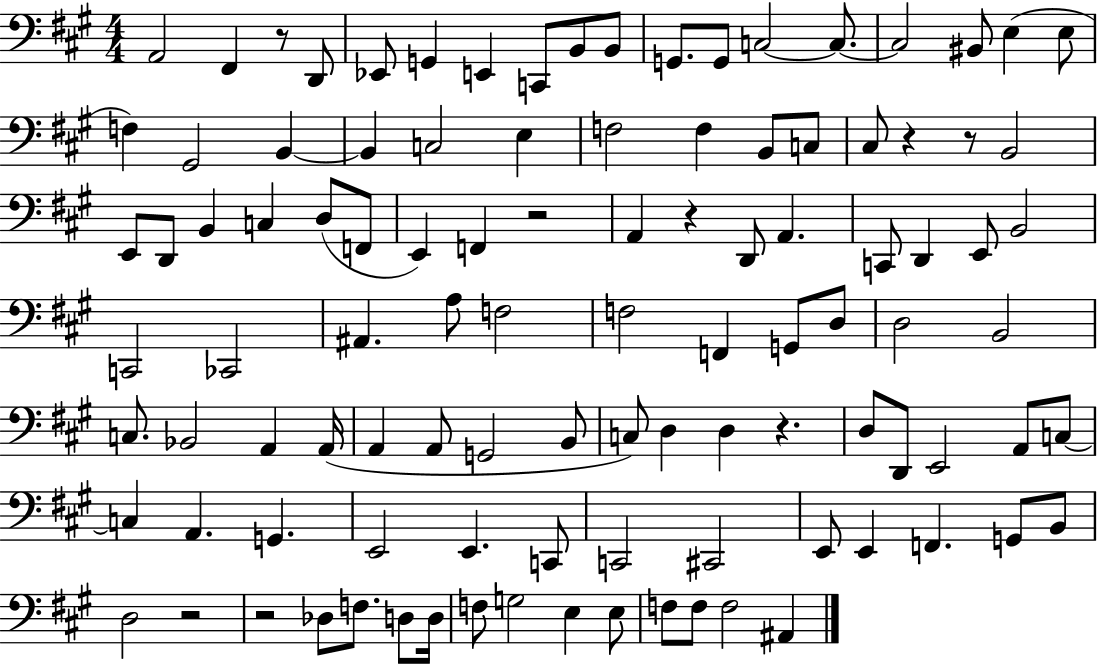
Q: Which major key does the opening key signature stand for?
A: A major